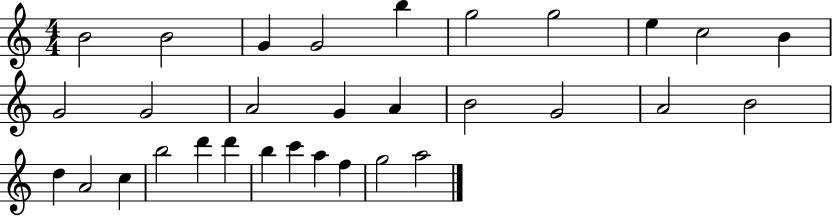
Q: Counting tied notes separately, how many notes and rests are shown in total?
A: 31